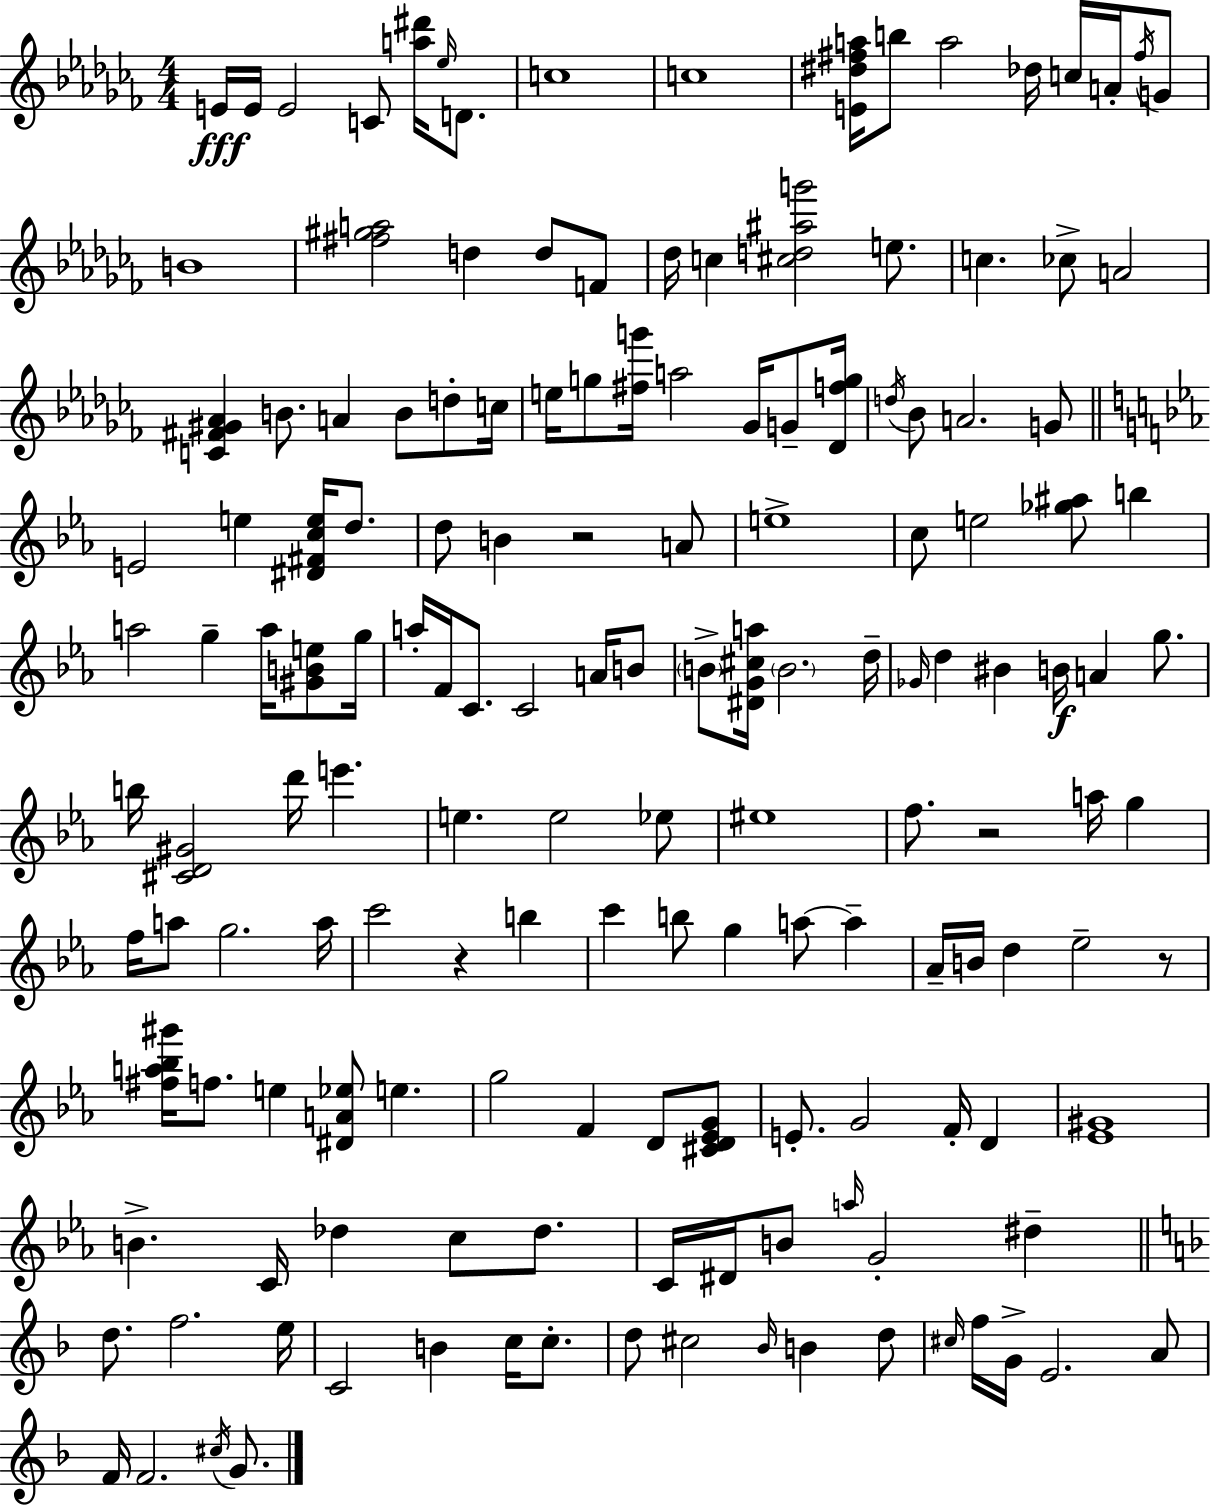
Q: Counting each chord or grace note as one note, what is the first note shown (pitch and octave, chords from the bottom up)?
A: E4